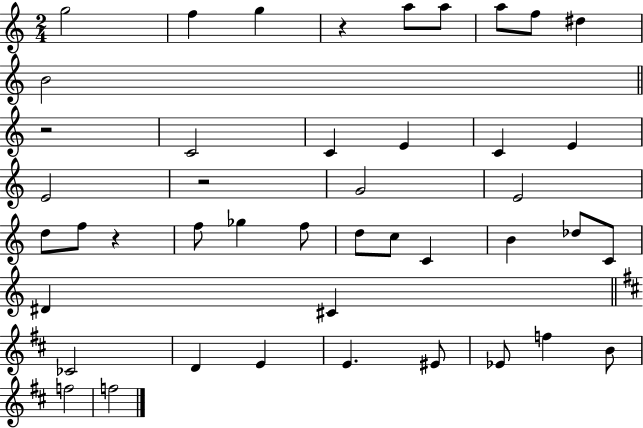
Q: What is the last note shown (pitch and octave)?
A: F5